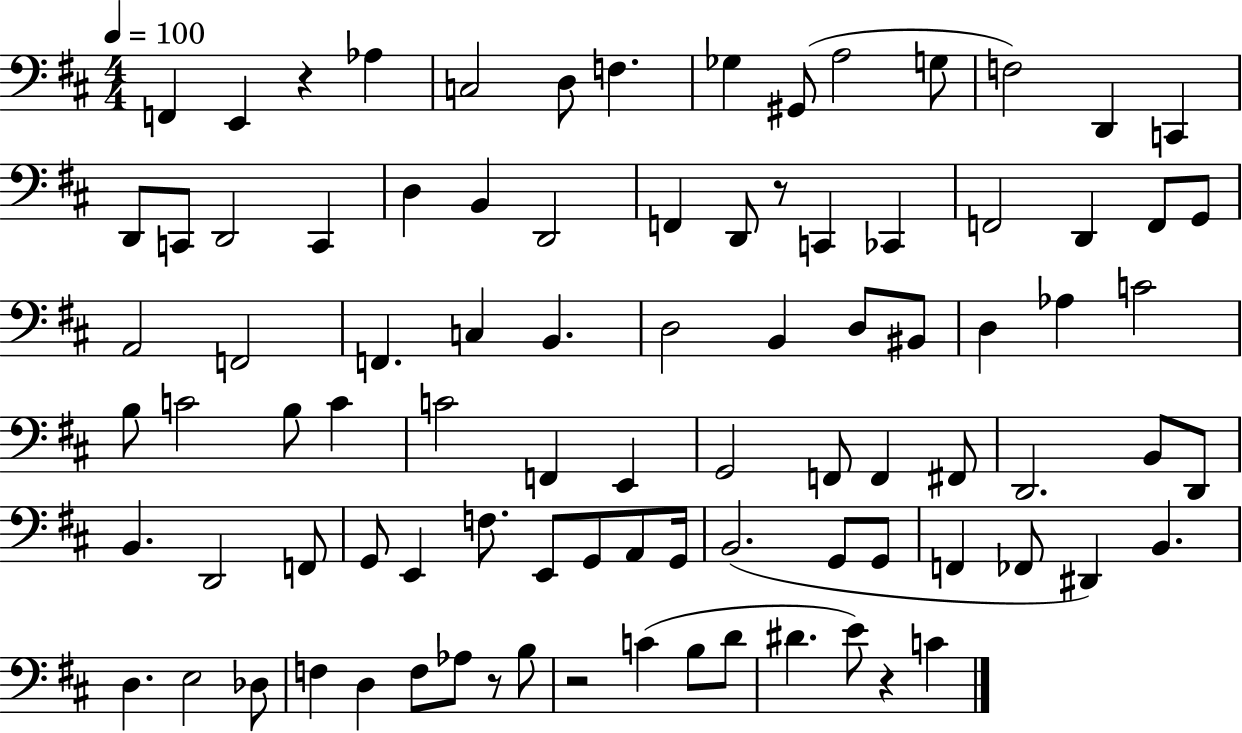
F2/q E2/q R/q Ab3/q C3/h D3/e F3/q. Gb3/q G#2/e A3/h G3/e F3/h D2/q C2/q D2/e C2/e D2/h C2/q D3/q B2/q D2/h F2/q D2/e R/e C2/q Cb2/q F2/h D2/q F2/e G2/e A2/h F2/h F2/q. C3/q B2/q. D3/h B2/q D3/e B#2/e D3/q Ab3/q C4/h B3/e C4/h B3/e C4/q C4/h F2/q E2/q G2/h F2/e F2/q F#2/e D2/h. B2/e D2/e B2/q. D2/h F2/e G2/e E2/q F3/e. E2/e G2/e A2/e G2/s B2/h. G2/e G2/e F2/q Fb2/e D#2/q B2/q. D3/q. E3/h Db3/e F3/q D3/q F3/e Ab3/e R/e B3/e R/h C4/q B3/e D4/e D#4/q. E4/e R/q C4/q